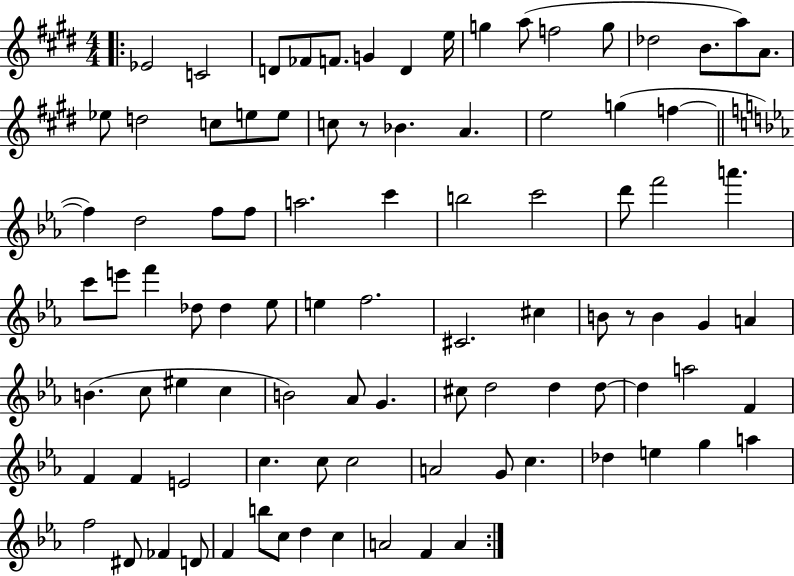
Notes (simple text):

Eb4/h C4/h D4/e Fb4/e F4/e. G4/q D4/q E5/s G5/q A5/e F5/h G5/e Db5/h B4/e. A5/e A4/e. Eb5/e D5/h C5/e E5/e E5/e C5/e R/e Bb4/q. A4/q. E5/h G5/q F5/q F5/q D5/h F5/e F5/e A5/h. C6/q B5/h C6/h D6/e F6/h A6/q. C6/e E6/e F6/q Db5/e Db5/q Eb5/e E5/q F5/h. C#4/h. C#5/q B4/e R/e B4/q G4/q A4/q B4/q. C5/e E#5/q C5/q B4/h Ab4/e G4/q. C#5/e D5/h D5/q D5/e D5/q A5/h F4/q F4/q F4/q E4/h C5/q. C5/e C5/h A4/h G4/e C5/q. Db5/q E5/q G5/q A5/q F5/h D#4/e Fb4/q D4/e F4/q B5/e C5/e D5/q C5/q A4/h F4/q A4/q